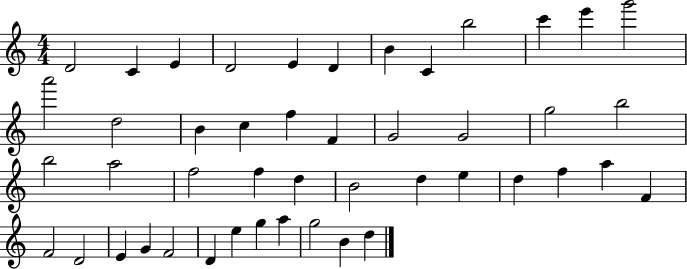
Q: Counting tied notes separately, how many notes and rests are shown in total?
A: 46